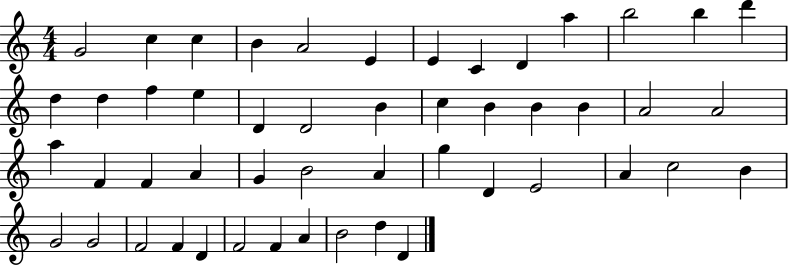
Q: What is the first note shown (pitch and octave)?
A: G4